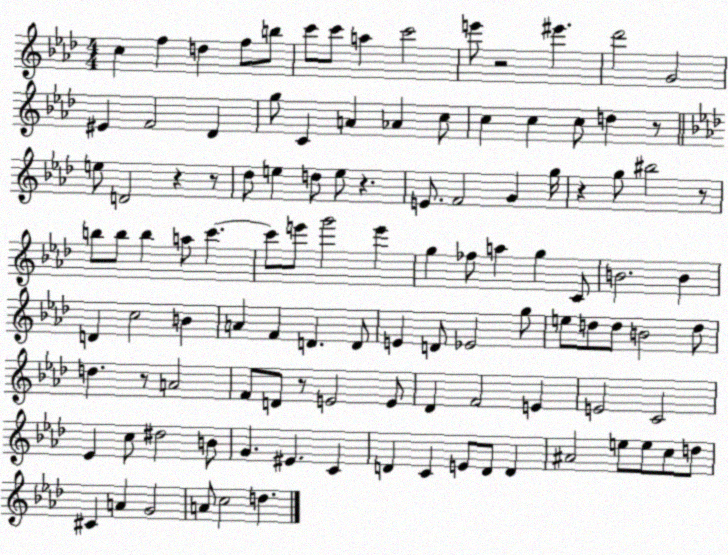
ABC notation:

X:1
T:
M:4/4
L:1/8
K:Ab
c2 f2 =d2 f =b | c' c' =a2 c'4 | =e' z4 ^e'3 | d'4 G4 |
^E2 F4 D2 | g C2 =A2 _A2 c | c2 c2 c =d2 z ||
K:Fm
=e =D4 z2 z | d =e2 =d =e z3 | =E3/2 F4 G2 g/2 | z2 g ^b4 z |
=b =b =b2 =a c'3- | c' =e' g'4 =e'2 | g2 _f =a2 g2 C | =B6 =B2 |
=D2 c4 =B2 | =A2 F2 =D3 =D | =E2 =D _E4 g | =e =d =d =B4 =d |
=d3 z =A4 | F =D z =E4 =E | D2 F4 =E2 | =E4 C4 |
E2 c ^d4 =B | G3 ^E3 C2 | =D2 C2 =E =D =D2 | ^A4 =e =e c =d |
^C2 =A2 G4 | =A c4 =d3 |]